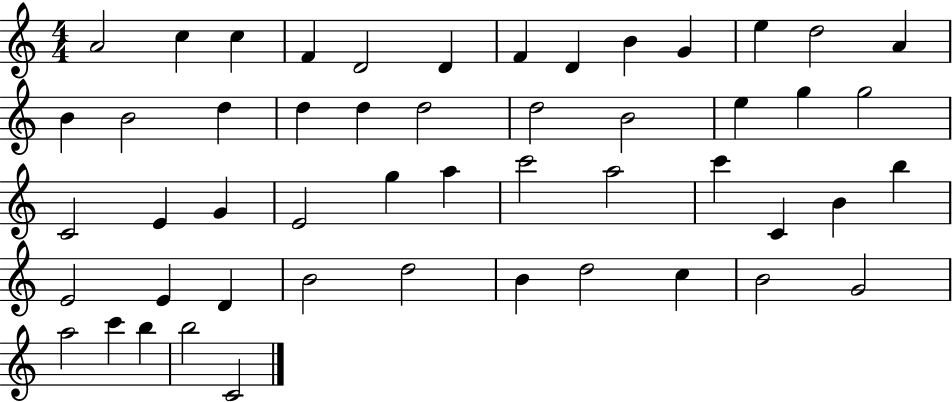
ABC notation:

X:1
T:
M:4/4
L:1/8
K:C
A4 c2 c2 | F2 D4 D2 | F2 D2 B2 G2 | e2 d4 A2 |
B2 B4 d2 | d2 d2 d4 | d4 B4 | e2 g2 g4 |
C4 E2 G2 | E4 g2 a2 | c'4 a4 | c'2 C2 B2 b2 |
E4 E2 D2 | B4 d4 | B2 d4 c2 | B4 G4 |
a4 c'2 b2 | b4 C4 |]